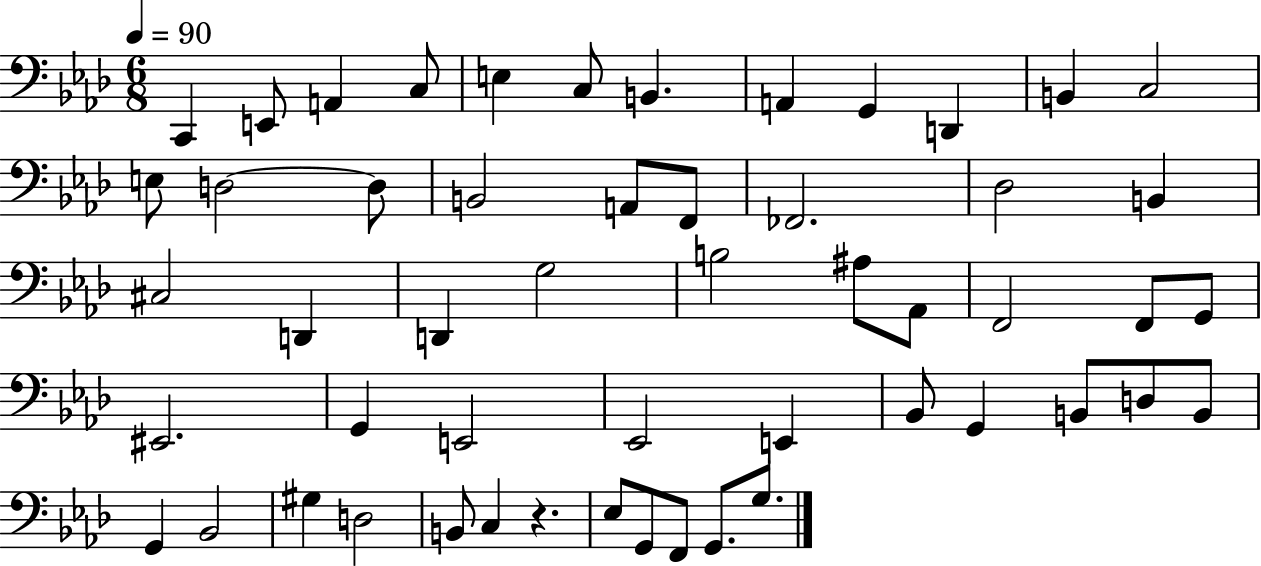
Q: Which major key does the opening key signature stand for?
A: Ab major